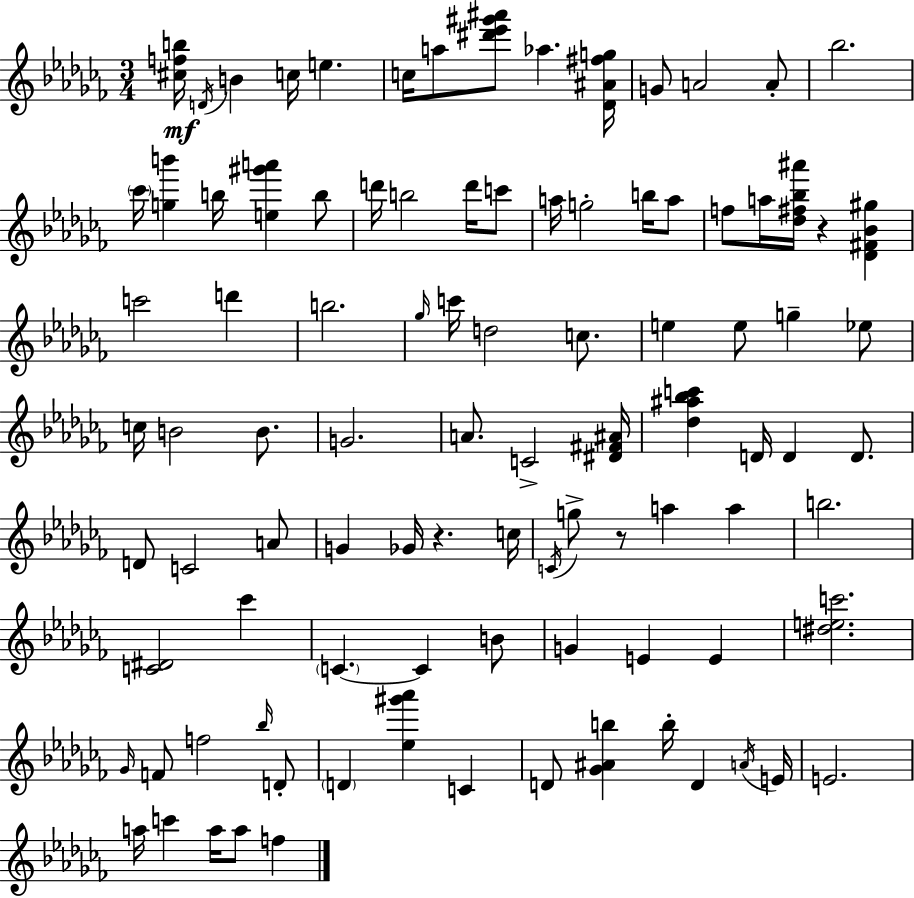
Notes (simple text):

[C#5,F5,B5]/s {D4/s} B4/q C5/s E5/q. C5/s A5/e [D#6,Eb6,G#6,A#6]/e Ab5/q. [Db4,A#4,F#5,G5]/s G4/e A4/h A4/e Bb5/h. Cb6/s [G5,B6]/q B5/s [E5,G#6,A6]/q B5/e D6/s B5/h D6/s C6/e A5/s G5/h B5/s A5/e F5/e A5/s [Db5,F#5,Bb5,A#6]/s R/q [Db4,F#4,Bb4,G#5]/q C6/h D6/q B5/h. {Gb5/s} C6/s D5/h C5/e. E5/q E5/e G5/q Eb5/e C5/s B4/h B4/e. G4/h. A4/e. C4/h [D#4,F#4,A#4]/s [Db5,A#5,Bb5,C6]/q D4/s D4/q D4/e. D4/e C4/h A4/e G4/q Gb4/s R/q. C5/s {C4/s} G5/e R/e A5/q A5/q B5/h. [C4,D#4]/h Cb6/q C4/q. C4/q B4/e G4/q E4/q E4/q [D#5,E5,C6]/h. {Gb4/s} F4/e F5/h {Bb5/s} D4/e D4/q [Eb5,G#6,Ab6]/q C4/q D4/e [Gb4,A#4,B5]/q B5/s D4/q {A4/s} E4/s E4/h. A5/s C6/q A5/s A5/e F5/q